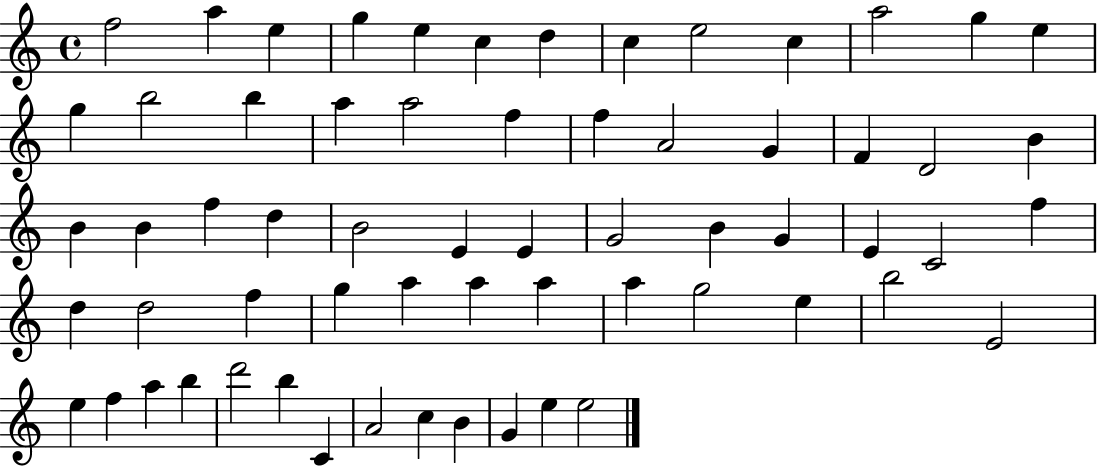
{
  \clef treble
  \time 4/4
  \defaultTimeSignature
  \key c \major
  f''2 a''4 e''4 | g''4 e''4 c''4 d''4 | c''4 e''2 c''4 | a''2 g''4 e''4 | \break g''4 b''2 b''4 | a''4 a''2 f''4 | f''4 a'2 g'4 | f'4 d'2 b'4 | \break b'4 b'4 f''4 d''4 | b'2 e'4 e'4 | g'2 b'4 g'4 | e'4 c'2 f''4 | \break d''4 d''2 f''4 | g''4 a''4 a''4 a''4 | a''4 g''2 e''4 | b''2 e'2 | \break e''4 f''4 a''4 b''4 | d'''2 b''4 c'4 | a'2 c''4 b'4 | g'4 e''4 e''2 | \break \bar "|."
}